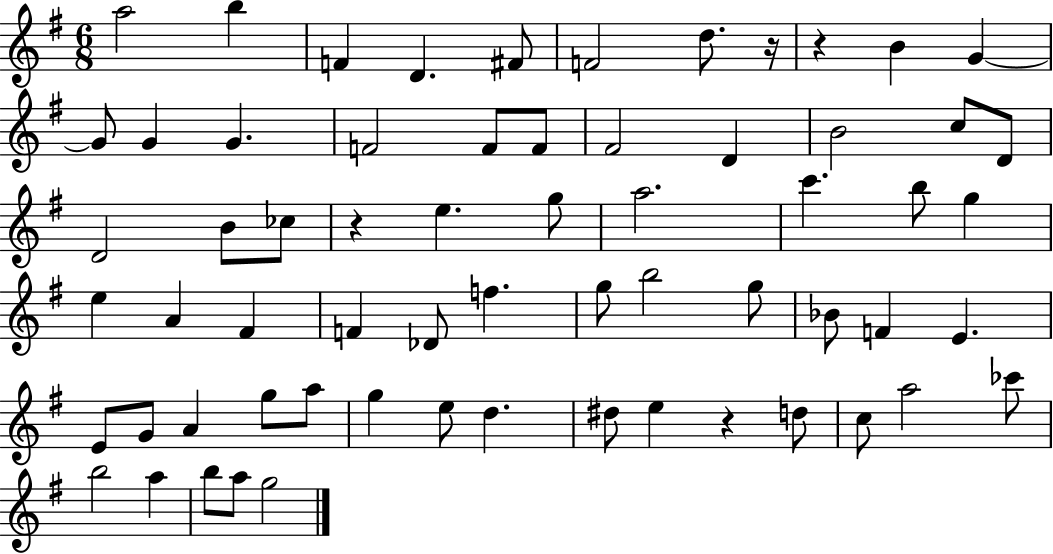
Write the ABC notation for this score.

X:1
T:
M:6/8
L:1/8
K:G
a4 b2 | =F2 D3 ^F | =F4 d3/2 z/2 | z2 B2 G2- |
G G2 G3 | =F4 =F =F | F4 D2 | B4 c D |
D4 B _c | z2 e3 g | a6 | c'3 b g2 |
e2 A2 F2 | =F2 _D =f3 | g b4 g | _B =F2 E3 |
E G A2 g a | g2 e d3 | ^d e2 z2 =d | c a4 _c' |
b4 a2 | b a g4 |]